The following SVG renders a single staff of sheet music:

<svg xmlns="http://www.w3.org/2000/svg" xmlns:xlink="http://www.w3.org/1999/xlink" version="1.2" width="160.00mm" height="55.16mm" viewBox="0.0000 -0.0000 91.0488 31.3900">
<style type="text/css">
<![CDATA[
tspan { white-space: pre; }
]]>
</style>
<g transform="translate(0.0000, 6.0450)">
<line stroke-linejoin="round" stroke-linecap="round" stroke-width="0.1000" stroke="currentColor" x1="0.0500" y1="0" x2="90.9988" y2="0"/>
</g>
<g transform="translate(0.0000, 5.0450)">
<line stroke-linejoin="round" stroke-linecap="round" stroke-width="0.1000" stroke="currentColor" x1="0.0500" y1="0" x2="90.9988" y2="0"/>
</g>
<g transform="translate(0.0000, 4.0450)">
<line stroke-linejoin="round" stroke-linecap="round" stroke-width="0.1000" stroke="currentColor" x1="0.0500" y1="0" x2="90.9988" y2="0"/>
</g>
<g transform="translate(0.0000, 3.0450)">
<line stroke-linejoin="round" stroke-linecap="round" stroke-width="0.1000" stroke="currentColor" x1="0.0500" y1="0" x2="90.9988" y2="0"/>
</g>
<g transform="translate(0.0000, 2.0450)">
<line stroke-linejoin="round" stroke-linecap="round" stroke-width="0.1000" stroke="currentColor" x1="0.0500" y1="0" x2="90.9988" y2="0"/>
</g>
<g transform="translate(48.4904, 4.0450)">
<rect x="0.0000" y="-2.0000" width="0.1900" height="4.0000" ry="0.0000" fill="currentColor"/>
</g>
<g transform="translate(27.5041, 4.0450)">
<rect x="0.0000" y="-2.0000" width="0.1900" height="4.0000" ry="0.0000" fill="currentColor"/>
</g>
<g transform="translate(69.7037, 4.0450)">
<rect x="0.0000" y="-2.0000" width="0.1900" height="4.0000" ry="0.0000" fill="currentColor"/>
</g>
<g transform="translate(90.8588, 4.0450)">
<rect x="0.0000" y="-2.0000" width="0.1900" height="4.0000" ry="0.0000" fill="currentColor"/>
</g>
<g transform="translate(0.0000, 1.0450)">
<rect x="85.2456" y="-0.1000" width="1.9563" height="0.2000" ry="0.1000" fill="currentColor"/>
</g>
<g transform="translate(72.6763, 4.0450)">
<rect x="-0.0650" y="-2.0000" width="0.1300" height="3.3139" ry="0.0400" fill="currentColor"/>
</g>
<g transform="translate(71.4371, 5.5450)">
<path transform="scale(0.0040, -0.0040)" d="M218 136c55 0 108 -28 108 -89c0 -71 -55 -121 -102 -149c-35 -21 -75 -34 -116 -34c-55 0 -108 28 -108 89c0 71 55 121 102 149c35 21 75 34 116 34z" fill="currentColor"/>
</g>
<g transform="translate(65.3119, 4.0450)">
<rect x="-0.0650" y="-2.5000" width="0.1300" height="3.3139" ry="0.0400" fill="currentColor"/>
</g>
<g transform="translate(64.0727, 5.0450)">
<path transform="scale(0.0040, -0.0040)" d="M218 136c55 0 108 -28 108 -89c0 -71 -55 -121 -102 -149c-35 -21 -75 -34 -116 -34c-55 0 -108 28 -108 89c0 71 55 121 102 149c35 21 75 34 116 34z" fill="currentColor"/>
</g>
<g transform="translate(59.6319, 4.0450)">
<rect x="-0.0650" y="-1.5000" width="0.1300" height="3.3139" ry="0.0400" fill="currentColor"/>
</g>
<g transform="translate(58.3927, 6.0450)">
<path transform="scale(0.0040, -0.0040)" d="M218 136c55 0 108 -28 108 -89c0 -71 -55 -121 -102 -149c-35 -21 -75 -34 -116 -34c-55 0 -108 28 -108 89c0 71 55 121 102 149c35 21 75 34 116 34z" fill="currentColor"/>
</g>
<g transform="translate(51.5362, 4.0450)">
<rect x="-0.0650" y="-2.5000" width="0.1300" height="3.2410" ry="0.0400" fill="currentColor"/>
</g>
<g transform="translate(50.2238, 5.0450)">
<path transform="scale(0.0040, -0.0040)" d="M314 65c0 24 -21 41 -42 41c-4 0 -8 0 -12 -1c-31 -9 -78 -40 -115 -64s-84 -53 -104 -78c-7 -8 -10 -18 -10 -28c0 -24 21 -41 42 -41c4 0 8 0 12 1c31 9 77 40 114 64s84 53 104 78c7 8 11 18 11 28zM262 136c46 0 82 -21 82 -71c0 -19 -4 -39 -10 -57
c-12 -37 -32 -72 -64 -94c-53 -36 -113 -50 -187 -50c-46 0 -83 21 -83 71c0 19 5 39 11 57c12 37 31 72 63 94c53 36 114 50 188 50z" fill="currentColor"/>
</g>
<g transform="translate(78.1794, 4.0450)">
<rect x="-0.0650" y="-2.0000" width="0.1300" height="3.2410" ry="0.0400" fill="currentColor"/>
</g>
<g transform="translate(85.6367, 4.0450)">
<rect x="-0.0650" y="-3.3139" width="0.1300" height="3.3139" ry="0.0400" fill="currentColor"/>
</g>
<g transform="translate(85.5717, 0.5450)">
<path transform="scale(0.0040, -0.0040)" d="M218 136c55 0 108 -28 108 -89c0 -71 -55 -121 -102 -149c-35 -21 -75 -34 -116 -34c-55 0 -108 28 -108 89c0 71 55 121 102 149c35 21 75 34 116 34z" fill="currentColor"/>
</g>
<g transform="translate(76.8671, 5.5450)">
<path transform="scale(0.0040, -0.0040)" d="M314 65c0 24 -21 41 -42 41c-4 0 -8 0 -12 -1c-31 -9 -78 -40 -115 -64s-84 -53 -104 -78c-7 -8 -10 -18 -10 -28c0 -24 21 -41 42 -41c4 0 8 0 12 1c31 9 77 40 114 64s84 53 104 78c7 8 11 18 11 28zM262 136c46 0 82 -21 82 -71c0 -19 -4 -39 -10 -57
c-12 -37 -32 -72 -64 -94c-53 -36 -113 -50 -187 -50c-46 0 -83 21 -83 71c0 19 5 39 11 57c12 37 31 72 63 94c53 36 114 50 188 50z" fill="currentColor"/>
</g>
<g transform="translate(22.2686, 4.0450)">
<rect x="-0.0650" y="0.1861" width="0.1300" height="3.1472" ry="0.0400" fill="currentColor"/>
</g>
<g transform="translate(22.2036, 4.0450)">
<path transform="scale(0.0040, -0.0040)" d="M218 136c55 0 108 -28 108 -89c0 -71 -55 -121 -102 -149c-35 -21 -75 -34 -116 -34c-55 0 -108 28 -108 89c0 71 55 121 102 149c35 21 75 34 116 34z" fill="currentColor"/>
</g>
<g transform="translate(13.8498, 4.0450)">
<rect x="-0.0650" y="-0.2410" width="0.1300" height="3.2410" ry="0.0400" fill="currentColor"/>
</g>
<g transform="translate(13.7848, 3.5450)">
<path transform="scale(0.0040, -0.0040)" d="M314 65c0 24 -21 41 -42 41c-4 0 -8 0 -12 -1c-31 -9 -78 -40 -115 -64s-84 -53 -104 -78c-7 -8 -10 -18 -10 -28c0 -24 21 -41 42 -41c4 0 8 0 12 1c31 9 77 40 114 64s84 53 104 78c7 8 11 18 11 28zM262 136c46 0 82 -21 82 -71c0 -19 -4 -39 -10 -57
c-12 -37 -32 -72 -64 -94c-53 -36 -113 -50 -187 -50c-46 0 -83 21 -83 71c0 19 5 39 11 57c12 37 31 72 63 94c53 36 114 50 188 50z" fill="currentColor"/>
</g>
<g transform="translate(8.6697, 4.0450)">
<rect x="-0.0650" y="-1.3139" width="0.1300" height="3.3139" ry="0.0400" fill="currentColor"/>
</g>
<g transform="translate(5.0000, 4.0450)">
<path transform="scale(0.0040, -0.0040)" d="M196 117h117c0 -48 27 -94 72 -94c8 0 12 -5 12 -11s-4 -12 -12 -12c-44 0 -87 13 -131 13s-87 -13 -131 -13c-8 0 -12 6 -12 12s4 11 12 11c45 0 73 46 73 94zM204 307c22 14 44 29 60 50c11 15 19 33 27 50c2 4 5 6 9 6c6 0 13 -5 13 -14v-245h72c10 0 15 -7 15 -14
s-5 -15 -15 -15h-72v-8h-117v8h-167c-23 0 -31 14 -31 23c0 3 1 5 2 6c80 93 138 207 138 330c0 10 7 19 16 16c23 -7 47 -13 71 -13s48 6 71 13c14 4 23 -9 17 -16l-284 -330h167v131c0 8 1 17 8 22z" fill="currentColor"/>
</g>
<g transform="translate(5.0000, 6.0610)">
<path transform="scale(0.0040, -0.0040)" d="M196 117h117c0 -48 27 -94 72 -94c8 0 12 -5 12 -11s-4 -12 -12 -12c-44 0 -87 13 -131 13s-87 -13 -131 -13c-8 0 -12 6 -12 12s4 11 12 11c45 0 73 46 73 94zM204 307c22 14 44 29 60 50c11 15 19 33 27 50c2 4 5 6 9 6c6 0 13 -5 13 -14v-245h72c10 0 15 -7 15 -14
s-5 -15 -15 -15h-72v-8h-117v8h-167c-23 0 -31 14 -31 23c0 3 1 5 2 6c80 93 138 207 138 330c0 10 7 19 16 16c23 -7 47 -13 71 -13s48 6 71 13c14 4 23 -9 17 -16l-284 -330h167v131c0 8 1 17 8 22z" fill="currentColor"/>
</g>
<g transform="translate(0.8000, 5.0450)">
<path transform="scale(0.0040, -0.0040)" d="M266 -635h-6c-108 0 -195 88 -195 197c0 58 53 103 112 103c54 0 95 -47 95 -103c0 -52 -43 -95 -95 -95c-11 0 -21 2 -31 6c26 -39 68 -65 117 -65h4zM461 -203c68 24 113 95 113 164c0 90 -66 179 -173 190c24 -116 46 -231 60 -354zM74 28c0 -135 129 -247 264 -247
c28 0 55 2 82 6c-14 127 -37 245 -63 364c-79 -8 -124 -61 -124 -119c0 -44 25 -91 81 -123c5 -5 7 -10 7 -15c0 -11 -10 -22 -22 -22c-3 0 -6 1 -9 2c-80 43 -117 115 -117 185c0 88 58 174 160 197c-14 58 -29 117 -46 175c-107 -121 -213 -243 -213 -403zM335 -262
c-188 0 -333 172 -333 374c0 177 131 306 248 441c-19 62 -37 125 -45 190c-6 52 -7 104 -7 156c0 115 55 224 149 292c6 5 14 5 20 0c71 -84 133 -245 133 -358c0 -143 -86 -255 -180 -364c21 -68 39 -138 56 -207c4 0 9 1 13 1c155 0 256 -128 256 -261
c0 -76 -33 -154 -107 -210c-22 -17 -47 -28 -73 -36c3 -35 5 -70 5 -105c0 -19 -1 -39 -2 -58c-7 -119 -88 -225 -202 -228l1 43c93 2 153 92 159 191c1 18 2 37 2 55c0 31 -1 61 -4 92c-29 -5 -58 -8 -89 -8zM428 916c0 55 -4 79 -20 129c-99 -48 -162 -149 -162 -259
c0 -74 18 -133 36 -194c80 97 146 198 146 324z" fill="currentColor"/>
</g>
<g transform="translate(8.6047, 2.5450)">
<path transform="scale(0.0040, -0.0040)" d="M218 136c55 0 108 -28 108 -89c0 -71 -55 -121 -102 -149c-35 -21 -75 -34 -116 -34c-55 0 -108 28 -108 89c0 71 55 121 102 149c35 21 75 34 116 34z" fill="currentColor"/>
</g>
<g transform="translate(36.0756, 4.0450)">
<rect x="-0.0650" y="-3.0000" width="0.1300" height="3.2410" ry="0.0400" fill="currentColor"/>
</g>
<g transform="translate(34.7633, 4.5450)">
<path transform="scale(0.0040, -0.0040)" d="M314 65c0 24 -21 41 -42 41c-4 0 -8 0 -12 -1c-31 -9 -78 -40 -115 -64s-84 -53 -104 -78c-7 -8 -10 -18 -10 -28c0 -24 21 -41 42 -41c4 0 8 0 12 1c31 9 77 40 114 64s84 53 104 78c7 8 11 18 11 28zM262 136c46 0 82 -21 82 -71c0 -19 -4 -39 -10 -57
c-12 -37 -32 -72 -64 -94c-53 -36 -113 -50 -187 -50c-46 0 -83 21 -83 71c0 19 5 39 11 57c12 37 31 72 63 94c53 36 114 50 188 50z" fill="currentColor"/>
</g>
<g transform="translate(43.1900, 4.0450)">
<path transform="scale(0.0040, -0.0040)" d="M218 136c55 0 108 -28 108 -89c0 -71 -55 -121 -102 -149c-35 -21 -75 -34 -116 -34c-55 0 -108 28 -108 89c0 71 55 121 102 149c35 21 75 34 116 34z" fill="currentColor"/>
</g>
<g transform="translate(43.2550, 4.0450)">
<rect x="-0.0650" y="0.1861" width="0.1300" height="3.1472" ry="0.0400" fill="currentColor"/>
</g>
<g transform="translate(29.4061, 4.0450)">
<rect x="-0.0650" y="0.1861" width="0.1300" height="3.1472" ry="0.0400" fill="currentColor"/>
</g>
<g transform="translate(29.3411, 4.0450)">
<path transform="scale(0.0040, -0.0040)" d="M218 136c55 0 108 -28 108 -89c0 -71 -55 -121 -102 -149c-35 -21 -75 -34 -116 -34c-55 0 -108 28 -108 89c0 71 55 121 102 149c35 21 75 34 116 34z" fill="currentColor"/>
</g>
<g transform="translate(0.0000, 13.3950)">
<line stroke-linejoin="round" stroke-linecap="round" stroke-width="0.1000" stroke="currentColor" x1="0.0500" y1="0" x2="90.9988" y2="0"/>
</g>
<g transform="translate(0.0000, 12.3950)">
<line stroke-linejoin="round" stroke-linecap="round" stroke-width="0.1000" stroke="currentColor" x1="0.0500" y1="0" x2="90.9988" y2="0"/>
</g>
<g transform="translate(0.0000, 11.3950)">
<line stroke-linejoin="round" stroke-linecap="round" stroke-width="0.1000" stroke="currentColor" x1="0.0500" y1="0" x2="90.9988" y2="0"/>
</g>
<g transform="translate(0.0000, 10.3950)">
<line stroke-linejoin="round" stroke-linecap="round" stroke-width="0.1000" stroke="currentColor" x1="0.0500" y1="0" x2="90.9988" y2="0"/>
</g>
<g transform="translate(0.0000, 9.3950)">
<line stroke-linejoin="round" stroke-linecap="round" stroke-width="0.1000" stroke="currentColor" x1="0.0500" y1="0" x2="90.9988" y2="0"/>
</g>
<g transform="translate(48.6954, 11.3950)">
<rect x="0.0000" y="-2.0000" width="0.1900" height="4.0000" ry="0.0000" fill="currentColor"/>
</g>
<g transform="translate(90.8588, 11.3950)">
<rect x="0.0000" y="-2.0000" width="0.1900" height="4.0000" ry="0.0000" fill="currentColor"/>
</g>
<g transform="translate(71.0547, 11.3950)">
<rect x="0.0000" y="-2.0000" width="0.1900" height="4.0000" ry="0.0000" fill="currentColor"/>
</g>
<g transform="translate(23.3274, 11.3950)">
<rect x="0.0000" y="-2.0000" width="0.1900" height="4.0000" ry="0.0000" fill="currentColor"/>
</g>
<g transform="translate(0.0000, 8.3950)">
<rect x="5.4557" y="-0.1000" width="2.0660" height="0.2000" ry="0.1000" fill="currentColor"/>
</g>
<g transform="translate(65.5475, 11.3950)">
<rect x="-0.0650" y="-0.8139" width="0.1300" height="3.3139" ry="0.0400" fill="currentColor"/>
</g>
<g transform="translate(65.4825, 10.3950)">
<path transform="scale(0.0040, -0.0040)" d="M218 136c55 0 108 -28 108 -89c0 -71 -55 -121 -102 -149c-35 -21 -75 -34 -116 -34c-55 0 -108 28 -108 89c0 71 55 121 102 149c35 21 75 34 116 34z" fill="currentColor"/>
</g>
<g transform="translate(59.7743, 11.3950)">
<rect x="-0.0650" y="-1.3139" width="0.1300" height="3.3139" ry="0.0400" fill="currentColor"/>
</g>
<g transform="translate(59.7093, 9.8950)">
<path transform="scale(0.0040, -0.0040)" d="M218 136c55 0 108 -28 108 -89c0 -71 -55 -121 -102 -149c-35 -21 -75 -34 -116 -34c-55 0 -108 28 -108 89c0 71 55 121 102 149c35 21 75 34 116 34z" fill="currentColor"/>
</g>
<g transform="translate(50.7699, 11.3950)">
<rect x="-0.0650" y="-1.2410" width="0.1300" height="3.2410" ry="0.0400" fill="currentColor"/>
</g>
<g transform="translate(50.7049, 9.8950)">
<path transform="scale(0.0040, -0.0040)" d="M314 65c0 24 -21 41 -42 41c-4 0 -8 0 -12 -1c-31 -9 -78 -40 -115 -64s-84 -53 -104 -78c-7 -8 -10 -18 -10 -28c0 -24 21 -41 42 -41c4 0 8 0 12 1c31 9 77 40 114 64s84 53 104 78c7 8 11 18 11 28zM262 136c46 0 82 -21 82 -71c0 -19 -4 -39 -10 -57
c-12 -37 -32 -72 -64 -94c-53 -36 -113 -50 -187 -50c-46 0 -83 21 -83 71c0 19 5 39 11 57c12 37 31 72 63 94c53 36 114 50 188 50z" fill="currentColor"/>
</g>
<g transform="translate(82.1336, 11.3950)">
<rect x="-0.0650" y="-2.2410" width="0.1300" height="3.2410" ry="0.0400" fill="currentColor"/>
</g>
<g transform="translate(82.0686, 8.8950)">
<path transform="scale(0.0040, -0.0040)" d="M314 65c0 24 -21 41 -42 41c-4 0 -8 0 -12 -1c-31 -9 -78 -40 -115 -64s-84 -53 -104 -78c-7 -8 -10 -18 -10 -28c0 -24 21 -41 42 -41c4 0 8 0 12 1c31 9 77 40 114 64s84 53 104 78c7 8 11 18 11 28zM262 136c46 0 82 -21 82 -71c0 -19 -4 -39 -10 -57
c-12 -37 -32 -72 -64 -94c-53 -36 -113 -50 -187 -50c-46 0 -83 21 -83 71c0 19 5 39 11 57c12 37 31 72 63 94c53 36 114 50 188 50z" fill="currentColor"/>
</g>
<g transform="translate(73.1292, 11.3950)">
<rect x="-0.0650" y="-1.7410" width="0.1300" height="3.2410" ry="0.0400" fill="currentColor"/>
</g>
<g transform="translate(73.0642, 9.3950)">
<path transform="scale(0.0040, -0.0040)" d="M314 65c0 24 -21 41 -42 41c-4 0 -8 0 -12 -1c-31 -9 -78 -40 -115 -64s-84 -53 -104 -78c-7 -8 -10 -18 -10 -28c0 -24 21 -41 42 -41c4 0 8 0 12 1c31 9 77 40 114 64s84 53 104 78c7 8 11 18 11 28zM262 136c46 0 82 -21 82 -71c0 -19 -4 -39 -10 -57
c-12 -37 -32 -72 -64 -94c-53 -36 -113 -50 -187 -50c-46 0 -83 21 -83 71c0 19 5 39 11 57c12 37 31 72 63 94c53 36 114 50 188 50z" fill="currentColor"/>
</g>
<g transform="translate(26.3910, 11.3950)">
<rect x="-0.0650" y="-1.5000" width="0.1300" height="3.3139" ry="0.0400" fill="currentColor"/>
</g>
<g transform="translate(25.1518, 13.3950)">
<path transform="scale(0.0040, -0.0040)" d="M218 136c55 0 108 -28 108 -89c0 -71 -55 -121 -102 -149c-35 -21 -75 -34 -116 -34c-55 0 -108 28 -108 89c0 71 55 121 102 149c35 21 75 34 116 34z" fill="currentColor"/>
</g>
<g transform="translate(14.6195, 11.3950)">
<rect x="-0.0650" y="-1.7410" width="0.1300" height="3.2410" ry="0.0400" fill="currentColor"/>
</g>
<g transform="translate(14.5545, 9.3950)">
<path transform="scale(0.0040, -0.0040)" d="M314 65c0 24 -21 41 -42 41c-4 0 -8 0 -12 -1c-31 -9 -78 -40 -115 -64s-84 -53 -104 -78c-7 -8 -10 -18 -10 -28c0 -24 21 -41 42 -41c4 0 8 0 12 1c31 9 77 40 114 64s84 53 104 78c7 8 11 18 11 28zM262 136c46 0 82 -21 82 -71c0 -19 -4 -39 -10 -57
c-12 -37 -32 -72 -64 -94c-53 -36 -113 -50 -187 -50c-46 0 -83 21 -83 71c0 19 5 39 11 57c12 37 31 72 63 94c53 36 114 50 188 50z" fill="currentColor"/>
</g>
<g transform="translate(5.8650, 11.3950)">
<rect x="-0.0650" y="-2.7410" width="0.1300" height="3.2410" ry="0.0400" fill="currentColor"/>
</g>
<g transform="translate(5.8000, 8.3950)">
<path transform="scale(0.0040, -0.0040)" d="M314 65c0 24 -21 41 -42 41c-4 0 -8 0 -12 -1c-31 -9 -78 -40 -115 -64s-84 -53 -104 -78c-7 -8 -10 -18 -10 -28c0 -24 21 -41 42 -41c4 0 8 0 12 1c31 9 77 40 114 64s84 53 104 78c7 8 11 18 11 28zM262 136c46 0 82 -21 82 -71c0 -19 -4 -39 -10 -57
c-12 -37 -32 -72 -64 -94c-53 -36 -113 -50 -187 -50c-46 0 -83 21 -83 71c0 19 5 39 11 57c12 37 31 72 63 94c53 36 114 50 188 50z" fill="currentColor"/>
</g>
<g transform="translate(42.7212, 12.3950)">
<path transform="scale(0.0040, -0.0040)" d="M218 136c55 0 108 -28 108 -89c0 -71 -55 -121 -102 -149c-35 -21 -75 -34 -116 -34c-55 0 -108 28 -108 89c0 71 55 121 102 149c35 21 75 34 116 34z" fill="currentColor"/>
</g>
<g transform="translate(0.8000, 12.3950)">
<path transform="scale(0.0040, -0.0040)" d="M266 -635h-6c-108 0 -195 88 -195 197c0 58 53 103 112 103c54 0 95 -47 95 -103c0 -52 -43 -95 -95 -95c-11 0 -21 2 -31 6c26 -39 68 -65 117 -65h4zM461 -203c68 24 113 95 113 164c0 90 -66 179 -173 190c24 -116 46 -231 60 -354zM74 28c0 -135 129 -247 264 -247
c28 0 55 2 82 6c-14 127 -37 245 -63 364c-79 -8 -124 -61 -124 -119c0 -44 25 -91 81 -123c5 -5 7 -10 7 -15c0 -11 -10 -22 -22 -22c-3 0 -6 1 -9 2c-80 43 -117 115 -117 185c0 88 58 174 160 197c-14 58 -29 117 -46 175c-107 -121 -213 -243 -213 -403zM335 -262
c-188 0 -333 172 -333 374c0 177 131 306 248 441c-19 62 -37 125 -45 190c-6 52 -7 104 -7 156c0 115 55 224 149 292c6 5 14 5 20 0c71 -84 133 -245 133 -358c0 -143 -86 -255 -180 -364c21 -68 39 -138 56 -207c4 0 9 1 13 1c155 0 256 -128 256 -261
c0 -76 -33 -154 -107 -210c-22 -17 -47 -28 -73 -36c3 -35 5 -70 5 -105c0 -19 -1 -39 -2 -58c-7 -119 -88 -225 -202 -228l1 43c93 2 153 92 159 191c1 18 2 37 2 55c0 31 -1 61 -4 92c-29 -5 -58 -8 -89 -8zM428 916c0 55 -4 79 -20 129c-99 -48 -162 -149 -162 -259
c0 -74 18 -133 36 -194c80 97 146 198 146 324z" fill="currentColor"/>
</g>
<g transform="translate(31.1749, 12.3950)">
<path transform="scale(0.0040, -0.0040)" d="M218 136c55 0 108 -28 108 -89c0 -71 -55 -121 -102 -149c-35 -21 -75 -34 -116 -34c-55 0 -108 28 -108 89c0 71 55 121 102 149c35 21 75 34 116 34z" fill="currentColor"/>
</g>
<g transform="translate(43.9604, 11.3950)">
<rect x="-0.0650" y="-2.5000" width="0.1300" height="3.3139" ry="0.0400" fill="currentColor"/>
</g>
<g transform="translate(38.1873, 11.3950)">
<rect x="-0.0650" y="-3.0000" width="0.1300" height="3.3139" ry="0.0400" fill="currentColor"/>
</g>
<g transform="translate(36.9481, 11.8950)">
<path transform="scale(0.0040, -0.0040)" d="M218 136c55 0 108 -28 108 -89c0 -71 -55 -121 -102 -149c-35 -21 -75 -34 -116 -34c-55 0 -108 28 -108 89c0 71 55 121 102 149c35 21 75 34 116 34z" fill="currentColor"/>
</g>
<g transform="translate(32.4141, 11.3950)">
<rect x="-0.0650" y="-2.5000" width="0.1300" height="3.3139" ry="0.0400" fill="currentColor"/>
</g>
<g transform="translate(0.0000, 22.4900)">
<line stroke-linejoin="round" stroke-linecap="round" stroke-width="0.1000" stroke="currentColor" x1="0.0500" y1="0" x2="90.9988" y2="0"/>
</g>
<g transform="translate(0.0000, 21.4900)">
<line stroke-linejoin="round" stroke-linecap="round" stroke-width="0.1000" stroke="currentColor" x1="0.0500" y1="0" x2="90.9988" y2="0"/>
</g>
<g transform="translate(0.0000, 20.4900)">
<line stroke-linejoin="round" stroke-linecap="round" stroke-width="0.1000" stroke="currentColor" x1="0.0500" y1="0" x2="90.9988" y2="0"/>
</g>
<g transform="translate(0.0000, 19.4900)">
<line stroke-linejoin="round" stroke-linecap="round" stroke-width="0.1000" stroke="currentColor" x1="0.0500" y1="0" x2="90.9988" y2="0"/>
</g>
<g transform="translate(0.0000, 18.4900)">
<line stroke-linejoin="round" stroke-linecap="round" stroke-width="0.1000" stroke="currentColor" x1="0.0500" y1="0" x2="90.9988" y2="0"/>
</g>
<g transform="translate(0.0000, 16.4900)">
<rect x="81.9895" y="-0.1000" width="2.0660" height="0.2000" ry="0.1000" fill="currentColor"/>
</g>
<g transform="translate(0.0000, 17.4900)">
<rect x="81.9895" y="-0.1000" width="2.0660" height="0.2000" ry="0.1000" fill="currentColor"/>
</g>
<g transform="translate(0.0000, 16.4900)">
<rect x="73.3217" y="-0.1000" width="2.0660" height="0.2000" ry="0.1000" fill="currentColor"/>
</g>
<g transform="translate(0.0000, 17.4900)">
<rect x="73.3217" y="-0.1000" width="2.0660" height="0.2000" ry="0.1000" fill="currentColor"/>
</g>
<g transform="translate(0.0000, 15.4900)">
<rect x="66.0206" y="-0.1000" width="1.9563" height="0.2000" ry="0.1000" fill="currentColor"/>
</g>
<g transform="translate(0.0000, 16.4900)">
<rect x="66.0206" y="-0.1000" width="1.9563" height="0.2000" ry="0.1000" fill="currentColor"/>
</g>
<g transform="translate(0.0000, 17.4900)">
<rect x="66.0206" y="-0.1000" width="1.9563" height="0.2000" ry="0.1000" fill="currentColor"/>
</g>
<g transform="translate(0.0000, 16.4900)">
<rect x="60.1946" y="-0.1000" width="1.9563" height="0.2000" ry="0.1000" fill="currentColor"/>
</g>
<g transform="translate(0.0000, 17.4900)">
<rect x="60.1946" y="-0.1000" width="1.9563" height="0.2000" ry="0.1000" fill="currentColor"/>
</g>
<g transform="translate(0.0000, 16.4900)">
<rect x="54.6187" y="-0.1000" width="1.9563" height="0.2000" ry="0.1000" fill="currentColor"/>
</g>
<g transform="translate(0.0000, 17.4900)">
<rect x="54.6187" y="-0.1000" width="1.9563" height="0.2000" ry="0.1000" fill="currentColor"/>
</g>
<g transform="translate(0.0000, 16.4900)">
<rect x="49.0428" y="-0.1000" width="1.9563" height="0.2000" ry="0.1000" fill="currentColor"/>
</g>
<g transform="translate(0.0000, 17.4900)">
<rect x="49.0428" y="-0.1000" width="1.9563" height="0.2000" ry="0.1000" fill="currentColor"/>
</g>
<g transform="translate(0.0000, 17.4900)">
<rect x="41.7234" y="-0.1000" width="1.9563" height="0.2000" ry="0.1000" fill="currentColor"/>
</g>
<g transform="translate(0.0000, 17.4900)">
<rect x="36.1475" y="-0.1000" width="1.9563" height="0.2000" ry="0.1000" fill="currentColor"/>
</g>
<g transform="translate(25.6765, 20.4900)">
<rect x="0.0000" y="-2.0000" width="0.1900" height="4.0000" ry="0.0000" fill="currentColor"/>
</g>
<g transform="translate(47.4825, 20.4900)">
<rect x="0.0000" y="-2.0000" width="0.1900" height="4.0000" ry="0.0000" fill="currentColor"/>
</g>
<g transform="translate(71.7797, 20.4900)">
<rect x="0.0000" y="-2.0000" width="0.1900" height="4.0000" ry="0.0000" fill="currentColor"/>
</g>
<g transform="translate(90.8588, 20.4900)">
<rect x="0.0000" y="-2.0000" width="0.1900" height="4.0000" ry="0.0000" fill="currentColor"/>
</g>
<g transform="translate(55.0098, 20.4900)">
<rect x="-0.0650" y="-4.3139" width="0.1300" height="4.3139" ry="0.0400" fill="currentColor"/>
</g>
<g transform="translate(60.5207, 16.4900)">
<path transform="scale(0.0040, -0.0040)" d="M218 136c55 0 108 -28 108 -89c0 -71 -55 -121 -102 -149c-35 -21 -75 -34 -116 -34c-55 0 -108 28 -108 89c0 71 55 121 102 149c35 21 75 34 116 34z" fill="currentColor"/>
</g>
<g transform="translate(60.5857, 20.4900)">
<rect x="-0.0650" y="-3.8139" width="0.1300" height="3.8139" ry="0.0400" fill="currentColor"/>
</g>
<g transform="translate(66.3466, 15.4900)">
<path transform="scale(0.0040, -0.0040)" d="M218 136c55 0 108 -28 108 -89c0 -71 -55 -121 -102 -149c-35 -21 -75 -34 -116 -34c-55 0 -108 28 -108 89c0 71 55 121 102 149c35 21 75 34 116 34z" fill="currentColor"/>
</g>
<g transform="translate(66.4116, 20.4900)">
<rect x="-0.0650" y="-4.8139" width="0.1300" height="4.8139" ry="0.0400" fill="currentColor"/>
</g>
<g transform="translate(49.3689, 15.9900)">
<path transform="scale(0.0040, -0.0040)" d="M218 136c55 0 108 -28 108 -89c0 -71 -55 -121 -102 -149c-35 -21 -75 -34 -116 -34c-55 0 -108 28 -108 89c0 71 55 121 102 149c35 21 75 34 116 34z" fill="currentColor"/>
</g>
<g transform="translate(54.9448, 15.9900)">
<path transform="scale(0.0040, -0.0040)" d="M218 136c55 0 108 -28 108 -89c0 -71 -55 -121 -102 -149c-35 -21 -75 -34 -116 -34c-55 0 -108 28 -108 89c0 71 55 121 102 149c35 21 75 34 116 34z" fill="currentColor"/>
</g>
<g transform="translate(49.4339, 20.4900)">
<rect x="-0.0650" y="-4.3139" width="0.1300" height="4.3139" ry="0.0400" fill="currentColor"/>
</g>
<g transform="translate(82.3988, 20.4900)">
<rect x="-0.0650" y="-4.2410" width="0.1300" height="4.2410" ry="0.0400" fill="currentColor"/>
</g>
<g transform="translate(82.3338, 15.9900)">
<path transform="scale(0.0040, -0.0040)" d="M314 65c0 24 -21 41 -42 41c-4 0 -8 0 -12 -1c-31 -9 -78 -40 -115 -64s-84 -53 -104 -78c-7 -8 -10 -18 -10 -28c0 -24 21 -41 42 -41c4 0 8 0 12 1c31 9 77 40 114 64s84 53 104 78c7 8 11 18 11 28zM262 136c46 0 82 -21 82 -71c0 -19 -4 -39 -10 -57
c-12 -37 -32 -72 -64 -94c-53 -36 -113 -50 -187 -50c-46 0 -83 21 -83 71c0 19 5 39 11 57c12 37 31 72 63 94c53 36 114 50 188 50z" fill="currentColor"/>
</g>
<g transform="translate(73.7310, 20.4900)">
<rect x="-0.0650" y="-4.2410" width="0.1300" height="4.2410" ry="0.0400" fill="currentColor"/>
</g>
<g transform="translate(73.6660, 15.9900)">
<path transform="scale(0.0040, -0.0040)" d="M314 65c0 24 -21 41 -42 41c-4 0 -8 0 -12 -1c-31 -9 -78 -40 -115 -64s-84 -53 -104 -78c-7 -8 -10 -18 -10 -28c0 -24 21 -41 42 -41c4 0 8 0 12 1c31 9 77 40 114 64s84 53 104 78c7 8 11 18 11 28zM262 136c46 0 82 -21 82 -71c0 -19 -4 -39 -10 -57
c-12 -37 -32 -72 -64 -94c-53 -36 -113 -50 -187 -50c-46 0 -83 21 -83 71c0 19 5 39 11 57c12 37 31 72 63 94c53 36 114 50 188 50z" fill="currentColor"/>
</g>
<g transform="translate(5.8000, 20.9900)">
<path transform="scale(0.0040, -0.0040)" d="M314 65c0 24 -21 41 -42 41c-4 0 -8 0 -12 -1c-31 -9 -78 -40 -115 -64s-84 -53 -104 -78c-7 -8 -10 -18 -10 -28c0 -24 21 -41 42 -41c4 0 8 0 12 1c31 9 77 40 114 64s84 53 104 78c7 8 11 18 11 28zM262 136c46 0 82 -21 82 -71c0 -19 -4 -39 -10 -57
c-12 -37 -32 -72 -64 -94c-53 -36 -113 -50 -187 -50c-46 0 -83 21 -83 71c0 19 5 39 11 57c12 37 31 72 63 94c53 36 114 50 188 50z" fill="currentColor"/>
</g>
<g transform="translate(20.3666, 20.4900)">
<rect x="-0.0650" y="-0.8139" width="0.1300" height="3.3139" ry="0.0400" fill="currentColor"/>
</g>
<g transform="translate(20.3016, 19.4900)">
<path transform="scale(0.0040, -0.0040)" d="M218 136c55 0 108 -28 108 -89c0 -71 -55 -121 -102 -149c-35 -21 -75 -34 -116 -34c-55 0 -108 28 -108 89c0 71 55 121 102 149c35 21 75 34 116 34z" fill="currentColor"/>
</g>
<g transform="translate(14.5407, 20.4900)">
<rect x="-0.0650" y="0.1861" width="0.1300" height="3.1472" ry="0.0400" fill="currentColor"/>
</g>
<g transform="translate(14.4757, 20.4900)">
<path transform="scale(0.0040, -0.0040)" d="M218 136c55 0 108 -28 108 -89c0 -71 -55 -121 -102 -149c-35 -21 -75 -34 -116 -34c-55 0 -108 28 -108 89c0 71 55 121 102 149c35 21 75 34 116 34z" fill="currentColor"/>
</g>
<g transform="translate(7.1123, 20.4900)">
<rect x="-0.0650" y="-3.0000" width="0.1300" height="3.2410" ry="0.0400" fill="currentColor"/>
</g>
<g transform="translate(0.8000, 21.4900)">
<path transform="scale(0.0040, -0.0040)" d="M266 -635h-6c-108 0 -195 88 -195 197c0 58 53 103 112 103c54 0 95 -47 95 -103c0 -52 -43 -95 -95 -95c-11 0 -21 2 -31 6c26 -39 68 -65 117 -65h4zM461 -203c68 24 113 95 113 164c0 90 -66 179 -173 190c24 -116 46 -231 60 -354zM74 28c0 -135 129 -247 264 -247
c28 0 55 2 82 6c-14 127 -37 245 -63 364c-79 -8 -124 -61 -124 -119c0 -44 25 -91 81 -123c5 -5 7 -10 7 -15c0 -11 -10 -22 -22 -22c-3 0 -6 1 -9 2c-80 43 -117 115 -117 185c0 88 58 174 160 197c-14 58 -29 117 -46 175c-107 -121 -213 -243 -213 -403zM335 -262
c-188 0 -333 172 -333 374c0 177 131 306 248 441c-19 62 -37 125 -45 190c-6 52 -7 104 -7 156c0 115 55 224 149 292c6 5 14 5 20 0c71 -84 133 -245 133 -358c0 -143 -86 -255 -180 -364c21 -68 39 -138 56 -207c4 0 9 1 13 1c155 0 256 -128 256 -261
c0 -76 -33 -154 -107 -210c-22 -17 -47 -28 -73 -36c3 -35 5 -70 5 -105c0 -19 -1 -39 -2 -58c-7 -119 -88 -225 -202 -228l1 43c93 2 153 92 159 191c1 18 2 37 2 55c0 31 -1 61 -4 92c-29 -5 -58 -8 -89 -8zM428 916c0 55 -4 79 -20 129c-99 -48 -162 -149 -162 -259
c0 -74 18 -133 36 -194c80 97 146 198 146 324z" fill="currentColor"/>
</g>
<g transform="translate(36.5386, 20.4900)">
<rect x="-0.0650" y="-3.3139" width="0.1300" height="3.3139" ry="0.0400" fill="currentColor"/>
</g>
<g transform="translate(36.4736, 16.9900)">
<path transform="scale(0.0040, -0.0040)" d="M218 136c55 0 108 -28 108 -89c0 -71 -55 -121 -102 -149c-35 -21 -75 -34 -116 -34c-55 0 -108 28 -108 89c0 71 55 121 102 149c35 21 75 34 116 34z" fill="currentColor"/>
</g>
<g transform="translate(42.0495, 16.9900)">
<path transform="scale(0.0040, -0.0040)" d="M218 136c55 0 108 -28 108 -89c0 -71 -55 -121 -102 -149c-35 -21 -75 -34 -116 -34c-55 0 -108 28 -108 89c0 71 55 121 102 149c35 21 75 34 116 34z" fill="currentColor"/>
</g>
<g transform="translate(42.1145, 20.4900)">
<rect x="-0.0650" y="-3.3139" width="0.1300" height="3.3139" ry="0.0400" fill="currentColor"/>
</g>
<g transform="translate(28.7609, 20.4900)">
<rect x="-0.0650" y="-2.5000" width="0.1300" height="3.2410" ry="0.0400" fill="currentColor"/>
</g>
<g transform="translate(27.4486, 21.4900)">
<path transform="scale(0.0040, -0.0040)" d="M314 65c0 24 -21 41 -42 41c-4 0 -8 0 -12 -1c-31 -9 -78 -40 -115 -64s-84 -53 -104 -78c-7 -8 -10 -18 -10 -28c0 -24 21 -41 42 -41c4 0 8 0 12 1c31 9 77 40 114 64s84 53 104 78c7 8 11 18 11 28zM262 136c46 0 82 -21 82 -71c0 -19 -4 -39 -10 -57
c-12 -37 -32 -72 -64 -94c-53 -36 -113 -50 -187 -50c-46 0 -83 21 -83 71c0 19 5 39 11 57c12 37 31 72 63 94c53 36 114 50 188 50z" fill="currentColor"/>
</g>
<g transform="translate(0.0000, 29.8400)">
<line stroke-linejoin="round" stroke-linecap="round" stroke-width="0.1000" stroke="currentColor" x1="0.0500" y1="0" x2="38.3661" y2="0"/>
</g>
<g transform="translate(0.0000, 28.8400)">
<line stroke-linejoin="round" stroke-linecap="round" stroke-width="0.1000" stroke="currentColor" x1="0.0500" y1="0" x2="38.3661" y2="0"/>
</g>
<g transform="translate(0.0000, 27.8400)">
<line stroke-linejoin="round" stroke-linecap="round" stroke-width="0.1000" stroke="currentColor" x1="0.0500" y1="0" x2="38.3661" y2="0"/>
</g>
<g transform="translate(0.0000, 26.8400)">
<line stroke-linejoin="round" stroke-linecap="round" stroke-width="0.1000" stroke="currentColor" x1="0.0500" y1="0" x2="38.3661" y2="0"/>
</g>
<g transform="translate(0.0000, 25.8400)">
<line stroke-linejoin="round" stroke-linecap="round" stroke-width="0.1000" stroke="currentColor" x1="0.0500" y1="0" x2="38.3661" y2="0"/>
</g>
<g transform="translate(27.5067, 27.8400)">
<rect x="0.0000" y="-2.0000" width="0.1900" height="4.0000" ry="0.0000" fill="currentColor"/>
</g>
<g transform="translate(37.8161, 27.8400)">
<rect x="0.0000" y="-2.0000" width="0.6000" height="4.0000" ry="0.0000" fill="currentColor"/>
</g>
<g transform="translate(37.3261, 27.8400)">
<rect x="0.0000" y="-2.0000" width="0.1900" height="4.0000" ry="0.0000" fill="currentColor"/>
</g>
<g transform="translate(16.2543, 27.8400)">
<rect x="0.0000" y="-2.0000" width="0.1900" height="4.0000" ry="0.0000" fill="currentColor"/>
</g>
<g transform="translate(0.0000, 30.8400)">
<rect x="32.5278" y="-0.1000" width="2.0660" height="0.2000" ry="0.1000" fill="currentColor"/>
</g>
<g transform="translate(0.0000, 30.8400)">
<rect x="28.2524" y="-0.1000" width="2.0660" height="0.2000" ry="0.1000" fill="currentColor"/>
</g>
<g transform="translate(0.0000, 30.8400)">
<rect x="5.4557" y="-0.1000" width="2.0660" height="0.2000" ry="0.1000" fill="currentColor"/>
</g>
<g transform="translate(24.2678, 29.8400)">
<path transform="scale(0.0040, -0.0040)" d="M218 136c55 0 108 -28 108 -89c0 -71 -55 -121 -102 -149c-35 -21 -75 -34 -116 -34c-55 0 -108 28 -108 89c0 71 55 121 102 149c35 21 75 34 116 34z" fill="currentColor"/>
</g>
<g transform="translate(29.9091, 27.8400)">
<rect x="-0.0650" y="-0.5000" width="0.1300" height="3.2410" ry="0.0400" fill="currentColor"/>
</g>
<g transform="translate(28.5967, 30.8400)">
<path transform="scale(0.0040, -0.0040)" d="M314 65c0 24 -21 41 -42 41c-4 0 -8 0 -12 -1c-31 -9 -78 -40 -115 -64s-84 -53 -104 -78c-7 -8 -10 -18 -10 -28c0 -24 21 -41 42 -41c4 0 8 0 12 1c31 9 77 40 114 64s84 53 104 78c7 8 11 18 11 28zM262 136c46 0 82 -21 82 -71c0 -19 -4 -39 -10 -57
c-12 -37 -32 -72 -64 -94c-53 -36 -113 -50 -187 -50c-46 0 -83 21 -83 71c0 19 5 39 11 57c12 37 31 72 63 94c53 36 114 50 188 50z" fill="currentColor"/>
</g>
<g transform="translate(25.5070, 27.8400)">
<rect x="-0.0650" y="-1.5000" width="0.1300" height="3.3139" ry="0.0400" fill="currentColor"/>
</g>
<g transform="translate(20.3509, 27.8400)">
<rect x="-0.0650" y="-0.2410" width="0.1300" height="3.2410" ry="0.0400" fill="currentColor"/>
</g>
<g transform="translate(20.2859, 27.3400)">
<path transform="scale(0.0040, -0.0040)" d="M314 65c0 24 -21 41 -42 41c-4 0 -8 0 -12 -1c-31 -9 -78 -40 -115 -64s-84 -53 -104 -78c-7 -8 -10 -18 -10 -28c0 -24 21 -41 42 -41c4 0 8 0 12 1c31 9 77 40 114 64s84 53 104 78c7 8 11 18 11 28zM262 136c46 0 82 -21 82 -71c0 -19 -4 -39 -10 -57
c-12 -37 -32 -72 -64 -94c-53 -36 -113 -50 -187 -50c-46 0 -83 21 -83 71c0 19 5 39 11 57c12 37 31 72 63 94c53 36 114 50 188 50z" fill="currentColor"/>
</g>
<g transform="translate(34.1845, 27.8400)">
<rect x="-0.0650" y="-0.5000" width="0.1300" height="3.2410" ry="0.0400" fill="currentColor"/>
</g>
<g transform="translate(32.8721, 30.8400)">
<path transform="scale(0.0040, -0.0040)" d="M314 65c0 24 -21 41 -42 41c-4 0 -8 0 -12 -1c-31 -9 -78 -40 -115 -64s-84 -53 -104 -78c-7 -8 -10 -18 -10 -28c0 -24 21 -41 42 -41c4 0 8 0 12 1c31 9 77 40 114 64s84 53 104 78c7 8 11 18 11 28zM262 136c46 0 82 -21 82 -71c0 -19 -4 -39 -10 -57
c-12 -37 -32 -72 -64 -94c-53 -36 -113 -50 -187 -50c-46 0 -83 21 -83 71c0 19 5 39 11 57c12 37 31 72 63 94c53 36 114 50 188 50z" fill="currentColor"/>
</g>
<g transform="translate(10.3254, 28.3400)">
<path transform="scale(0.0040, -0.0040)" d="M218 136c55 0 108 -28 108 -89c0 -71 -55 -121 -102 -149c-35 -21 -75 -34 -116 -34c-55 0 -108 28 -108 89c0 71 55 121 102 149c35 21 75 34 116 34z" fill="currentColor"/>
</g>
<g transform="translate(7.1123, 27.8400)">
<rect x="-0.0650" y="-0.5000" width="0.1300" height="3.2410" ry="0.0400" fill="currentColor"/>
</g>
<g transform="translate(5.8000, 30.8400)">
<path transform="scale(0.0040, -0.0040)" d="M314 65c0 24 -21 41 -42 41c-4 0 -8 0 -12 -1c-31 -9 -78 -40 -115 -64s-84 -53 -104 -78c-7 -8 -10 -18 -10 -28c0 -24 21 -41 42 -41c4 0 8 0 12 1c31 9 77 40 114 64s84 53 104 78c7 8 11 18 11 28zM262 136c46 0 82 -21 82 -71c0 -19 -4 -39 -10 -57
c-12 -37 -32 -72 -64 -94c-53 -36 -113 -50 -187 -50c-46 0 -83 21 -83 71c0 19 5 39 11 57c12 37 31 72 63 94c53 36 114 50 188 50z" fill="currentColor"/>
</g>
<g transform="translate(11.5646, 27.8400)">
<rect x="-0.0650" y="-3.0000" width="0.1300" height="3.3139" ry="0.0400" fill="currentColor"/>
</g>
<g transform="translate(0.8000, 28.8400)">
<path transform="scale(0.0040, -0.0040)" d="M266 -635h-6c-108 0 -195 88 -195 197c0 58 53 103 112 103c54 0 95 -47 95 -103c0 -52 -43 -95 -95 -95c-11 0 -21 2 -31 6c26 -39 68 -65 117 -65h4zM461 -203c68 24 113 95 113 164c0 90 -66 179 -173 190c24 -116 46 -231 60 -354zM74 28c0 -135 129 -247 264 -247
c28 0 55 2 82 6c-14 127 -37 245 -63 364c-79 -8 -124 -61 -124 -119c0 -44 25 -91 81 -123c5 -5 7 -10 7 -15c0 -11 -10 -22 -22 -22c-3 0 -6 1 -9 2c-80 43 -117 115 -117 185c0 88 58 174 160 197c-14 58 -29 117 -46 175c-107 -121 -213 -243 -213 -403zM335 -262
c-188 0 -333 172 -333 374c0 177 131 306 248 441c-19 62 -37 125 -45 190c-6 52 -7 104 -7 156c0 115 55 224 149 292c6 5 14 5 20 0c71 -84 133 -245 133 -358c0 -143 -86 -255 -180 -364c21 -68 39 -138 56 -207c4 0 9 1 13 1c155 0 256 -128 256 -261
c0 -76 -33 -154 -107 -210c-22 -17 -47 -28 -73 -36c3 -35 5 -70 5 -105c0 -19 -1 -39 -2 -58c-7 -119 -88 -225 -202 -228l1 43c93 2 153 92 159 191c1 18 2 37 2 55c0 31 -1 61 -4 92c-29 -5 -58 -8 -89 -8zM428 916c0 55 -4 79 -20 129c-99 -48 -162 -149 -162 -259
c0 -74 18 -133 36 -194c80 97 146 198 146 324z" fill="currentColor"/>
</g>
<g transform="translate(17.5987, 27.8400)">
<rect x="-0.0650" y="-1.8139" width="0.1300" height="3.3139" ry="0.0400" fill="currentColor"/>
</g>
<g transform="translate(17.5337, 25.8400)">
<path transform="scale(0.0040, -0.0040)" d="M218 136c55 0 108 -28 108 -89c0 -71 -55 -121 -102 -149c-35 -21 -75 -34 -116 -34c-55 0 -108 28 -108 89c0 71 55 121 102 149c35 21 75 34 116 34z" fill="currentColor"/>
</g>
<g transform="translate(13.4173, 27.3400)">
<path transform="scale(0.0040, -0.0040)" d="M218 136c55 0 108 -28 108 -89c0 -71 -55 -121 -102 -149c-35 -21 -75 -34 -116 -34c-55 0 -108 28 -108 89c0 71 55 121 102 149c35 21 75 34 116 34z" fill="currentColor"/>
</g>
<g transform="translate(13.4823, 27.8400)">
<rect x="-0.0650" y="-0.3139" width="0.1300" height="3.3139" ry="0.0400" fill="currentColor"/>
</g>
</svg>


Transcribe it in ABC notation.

X:1
T:
M:4/4
L:1/8
K:C
e2 c4 B2 | B2 A4 B2 | G4 E2 G2 | F2 F4 b2 |
a4 f4 | E2 G2 A2 G2 | e4 e2 d2 | f4 g4 |
A4 B2 d2 | G4 b2 b2 | d'2 d'2 c'2 e'2 | d'4 d'4 |
C4 A2 c2 | f2 c4 E2 | C4 C4 |]